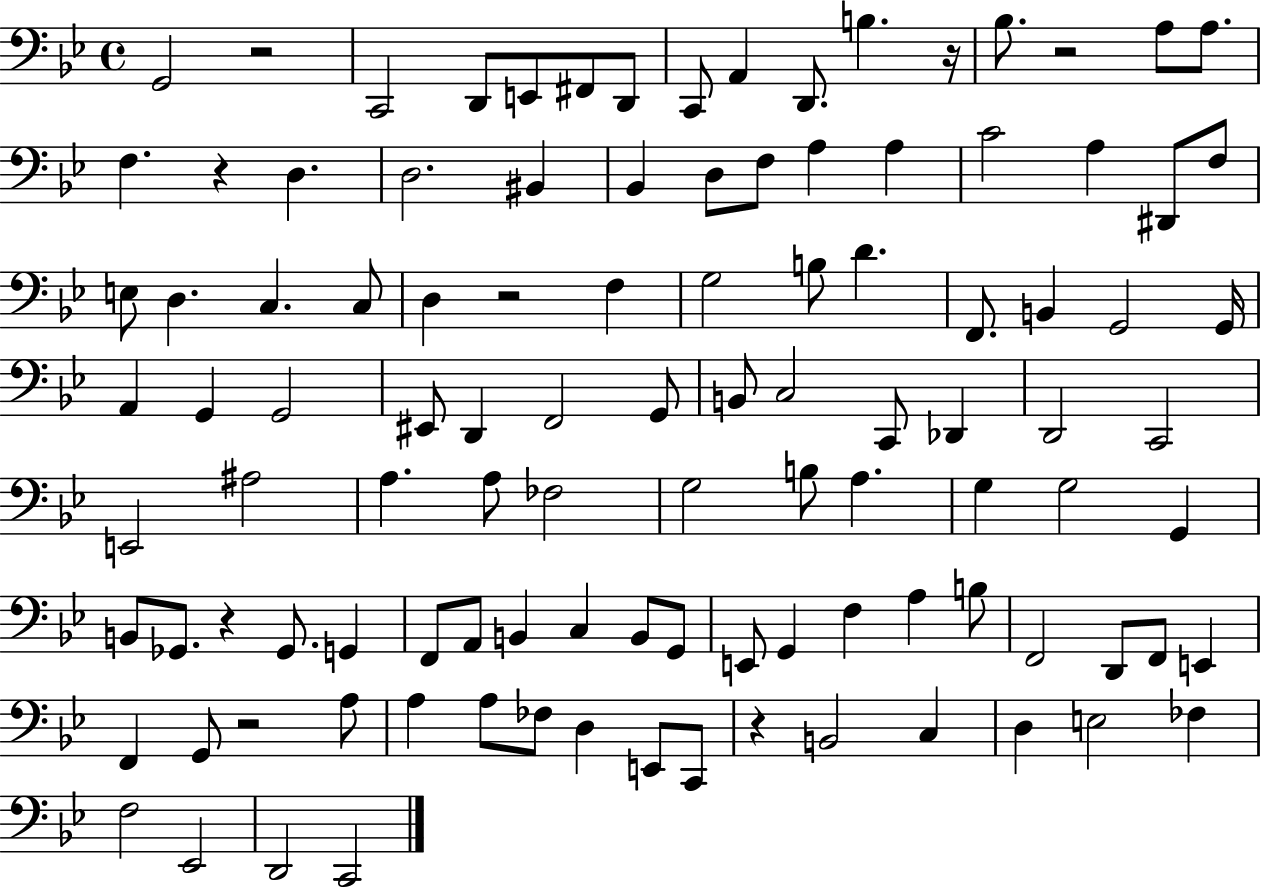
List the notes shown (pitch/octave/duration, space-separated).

G2/h R/h C2/h D2/e E2/e F#2/e D2/e C2/e A2/q D2/e. B3/q. R/s Bb3/e. R/h A3/e A3/e. F3/q. R/q D3/q. D3/h. B#2/q Bb2/q D3/e F3/e A3/q A3/q C4/h A3/q D#2/e F3/e E3/e D3/q. C3/q. C3/e D3/q R/h F3/q G3/h B3/e D4/q. F2/e. B2/q G2/h G2/s A2/q G2/q G2/h E#2/e D2/q F2/h G2/e B2/e C3/h C2/e Db2/q D2/h C2/h E2/h A#3/h A3/q. A3/e Fb3/h G3/h B3/e A3/q. G3/q G3/h G2/q B2/e Gb2/e. R/q Gb2/e. G2/q F2/e A2/e B2/q C3/q B2/e G2/e E2/e G2/q F3/q A3/q B3/e F2/h D2/e F2/e E2/q F2/q G2/e R/h A3/e A3/q A3/e Fb3/e D3/q E2/e C2/e R/q B2/h C3/q D3/q E3/h Fb3/q F3/h Eb2/h D2/h C2/h